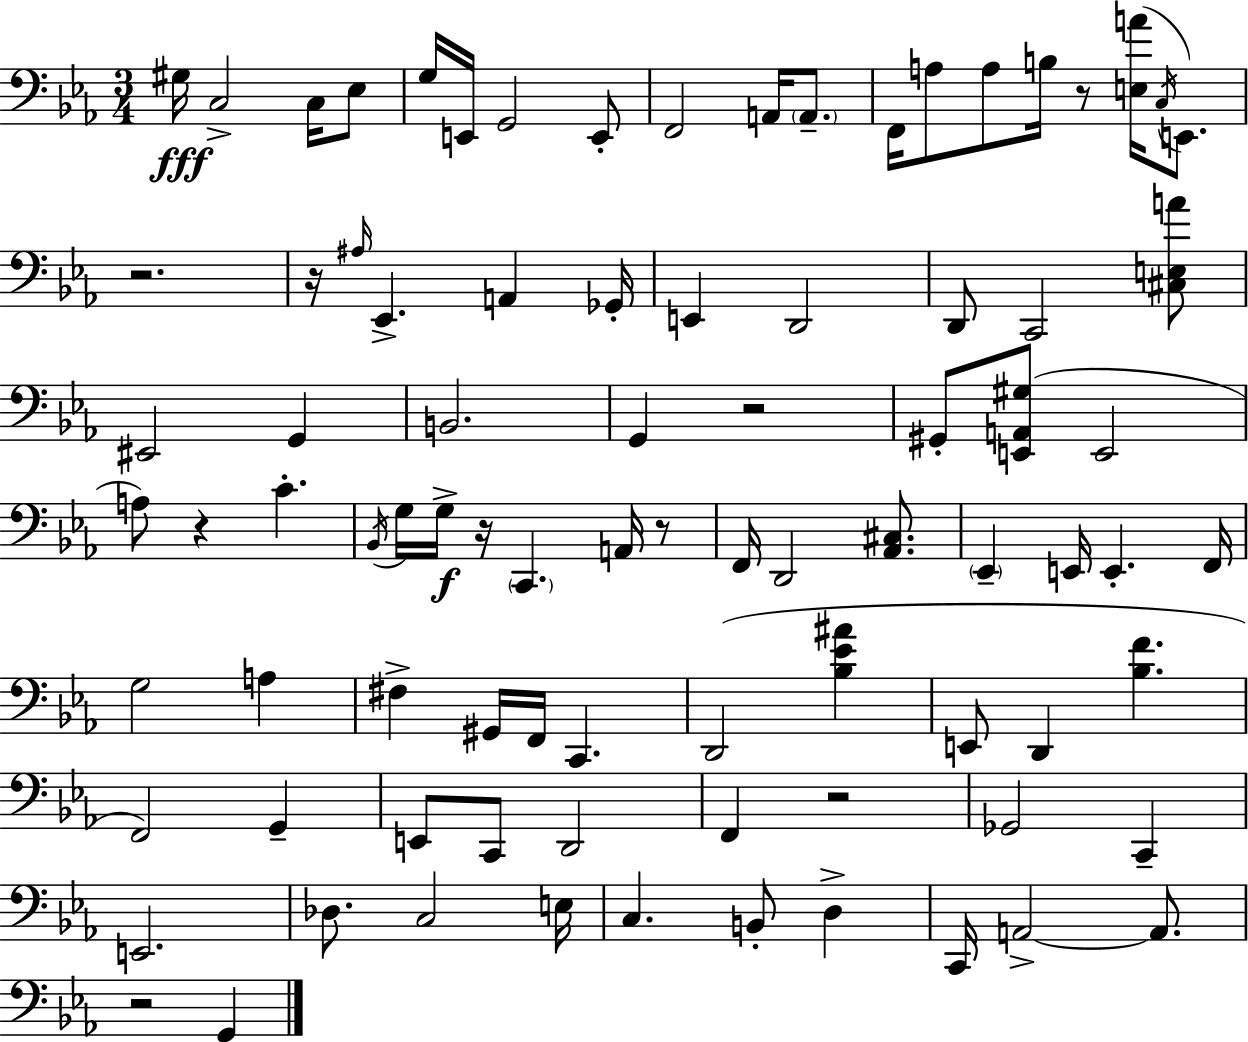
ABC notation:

X:1
T:
M:3/4
L:1/8
K:Eb clef=bass
!fff!^G,/2 !accent!C,4 C,/2 E, | G,/2 =E,,/2 G,,4 .=E,, | F,,4 =A,,/2 !tenuto!=A,,3/2 | F,,/2 =A, =A, =B,/2 z ([=E,=A]/2 {/C,/2} =E,,3/2) |
z6 | z/2 {^A,/2} !accent!E,,3 =A,,2 ._G,,/2 | =E,,2 D,,4 | D,, C,,4 [^C,=E,=A] |
^E,,4 G,,2 | =B,,6 | G,,2 z4 | .^G,, ([=E,,=A,,^G,] =E,,4 |
=A,) z2 .C3 | {/B,,/2} G,/2 !f!!accent!G,/2 z/2 C,,3 =A,,/2 z | F,,/2 D,,4 [A,,^C,]3/2 | !tenuto!E,,2 =E,,/2 .=E,,3 F,,/2 |
G,4 =A,2 | !accent!^F,2 ^G,,/2 =F,,/2 C,,3 | (D,,4 [B,E^A]2 | =E,, D,,2 [B,F]3 |
F,,4) !tenuto!G,,2 | =E,, C,, D,,4 | F,,2 z4 | _G,,4 !tenuto!C,,2 |
=E,,6 | _D,3/2 C,4 =E,/2 | C,3 .=B,, !accent!D,2 | C,,/2 !accent!=A,,4- =A,,3/2 |
z4 G,,2 |]